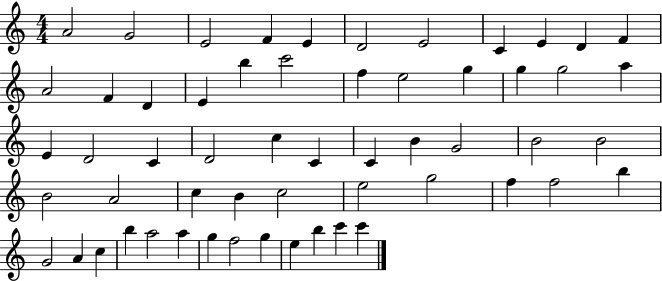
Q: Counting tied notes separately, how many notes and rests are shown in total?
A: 57